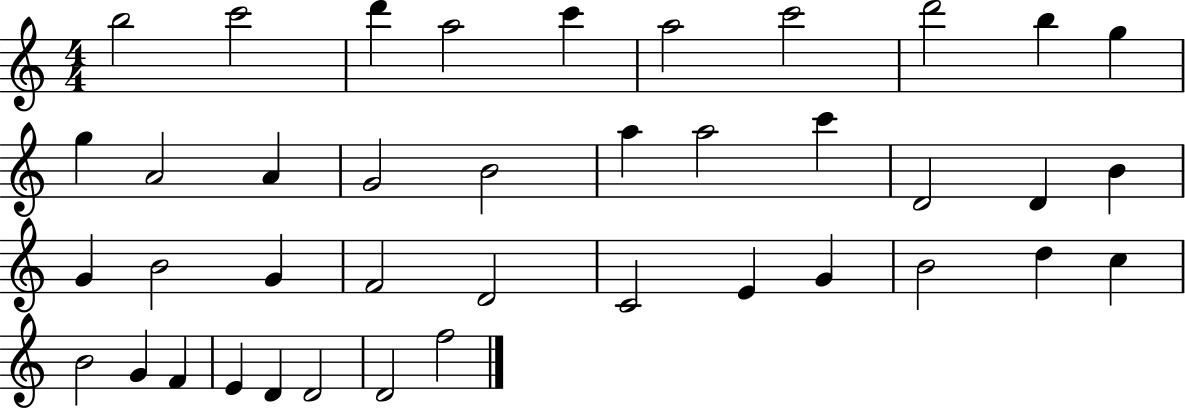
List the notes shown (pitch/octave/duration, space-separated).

B5/h C6/h D6/q A5/h C6/q A5/h C6/h D6/h B5/q G5/q G5/q A4/h A4/q G4/h B4/h A5/q A5/h C6/q D4/h D4/q B4/q G4/q B4/h G4/q F4/h D4/h C4/h E4/q G4/q B4/h D5/q C5/q B4/h G4/q F4/q E4/q D4/q D4/h D4/h F5/h